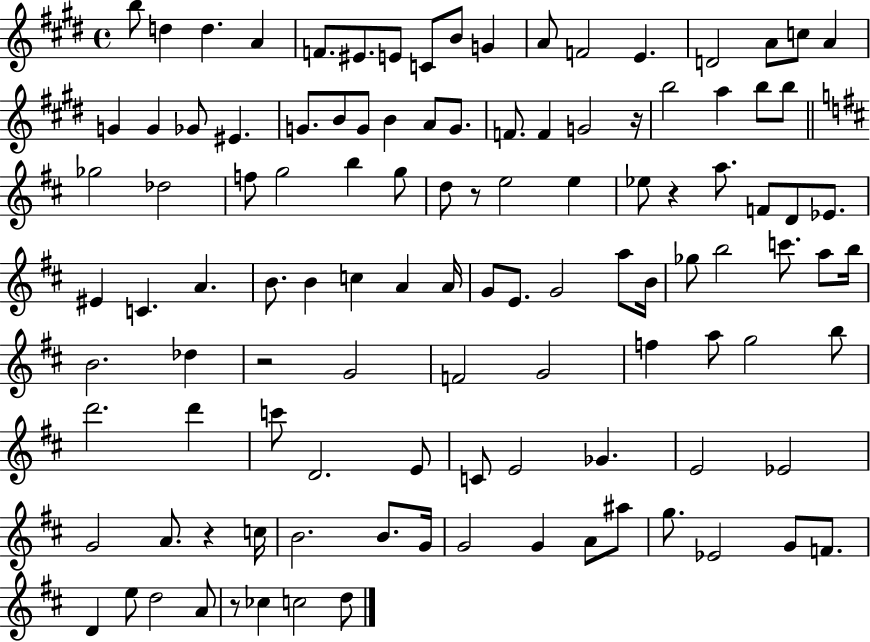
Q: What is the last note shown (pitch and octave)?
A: D5